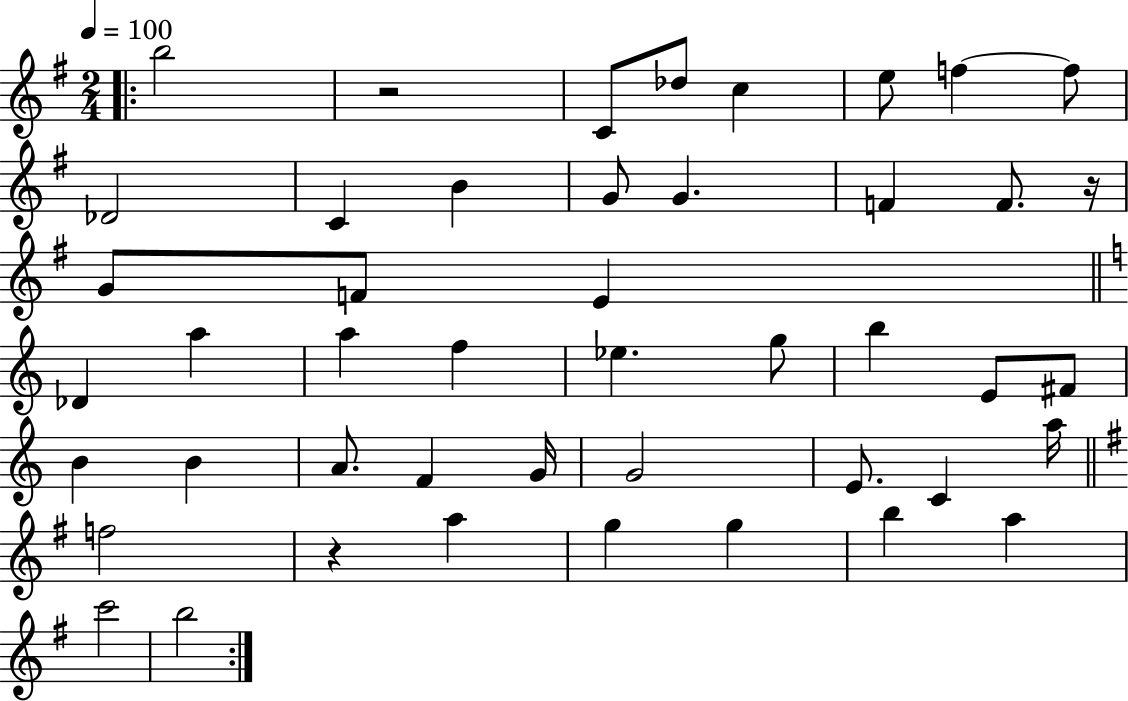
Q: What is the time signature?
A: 2/4